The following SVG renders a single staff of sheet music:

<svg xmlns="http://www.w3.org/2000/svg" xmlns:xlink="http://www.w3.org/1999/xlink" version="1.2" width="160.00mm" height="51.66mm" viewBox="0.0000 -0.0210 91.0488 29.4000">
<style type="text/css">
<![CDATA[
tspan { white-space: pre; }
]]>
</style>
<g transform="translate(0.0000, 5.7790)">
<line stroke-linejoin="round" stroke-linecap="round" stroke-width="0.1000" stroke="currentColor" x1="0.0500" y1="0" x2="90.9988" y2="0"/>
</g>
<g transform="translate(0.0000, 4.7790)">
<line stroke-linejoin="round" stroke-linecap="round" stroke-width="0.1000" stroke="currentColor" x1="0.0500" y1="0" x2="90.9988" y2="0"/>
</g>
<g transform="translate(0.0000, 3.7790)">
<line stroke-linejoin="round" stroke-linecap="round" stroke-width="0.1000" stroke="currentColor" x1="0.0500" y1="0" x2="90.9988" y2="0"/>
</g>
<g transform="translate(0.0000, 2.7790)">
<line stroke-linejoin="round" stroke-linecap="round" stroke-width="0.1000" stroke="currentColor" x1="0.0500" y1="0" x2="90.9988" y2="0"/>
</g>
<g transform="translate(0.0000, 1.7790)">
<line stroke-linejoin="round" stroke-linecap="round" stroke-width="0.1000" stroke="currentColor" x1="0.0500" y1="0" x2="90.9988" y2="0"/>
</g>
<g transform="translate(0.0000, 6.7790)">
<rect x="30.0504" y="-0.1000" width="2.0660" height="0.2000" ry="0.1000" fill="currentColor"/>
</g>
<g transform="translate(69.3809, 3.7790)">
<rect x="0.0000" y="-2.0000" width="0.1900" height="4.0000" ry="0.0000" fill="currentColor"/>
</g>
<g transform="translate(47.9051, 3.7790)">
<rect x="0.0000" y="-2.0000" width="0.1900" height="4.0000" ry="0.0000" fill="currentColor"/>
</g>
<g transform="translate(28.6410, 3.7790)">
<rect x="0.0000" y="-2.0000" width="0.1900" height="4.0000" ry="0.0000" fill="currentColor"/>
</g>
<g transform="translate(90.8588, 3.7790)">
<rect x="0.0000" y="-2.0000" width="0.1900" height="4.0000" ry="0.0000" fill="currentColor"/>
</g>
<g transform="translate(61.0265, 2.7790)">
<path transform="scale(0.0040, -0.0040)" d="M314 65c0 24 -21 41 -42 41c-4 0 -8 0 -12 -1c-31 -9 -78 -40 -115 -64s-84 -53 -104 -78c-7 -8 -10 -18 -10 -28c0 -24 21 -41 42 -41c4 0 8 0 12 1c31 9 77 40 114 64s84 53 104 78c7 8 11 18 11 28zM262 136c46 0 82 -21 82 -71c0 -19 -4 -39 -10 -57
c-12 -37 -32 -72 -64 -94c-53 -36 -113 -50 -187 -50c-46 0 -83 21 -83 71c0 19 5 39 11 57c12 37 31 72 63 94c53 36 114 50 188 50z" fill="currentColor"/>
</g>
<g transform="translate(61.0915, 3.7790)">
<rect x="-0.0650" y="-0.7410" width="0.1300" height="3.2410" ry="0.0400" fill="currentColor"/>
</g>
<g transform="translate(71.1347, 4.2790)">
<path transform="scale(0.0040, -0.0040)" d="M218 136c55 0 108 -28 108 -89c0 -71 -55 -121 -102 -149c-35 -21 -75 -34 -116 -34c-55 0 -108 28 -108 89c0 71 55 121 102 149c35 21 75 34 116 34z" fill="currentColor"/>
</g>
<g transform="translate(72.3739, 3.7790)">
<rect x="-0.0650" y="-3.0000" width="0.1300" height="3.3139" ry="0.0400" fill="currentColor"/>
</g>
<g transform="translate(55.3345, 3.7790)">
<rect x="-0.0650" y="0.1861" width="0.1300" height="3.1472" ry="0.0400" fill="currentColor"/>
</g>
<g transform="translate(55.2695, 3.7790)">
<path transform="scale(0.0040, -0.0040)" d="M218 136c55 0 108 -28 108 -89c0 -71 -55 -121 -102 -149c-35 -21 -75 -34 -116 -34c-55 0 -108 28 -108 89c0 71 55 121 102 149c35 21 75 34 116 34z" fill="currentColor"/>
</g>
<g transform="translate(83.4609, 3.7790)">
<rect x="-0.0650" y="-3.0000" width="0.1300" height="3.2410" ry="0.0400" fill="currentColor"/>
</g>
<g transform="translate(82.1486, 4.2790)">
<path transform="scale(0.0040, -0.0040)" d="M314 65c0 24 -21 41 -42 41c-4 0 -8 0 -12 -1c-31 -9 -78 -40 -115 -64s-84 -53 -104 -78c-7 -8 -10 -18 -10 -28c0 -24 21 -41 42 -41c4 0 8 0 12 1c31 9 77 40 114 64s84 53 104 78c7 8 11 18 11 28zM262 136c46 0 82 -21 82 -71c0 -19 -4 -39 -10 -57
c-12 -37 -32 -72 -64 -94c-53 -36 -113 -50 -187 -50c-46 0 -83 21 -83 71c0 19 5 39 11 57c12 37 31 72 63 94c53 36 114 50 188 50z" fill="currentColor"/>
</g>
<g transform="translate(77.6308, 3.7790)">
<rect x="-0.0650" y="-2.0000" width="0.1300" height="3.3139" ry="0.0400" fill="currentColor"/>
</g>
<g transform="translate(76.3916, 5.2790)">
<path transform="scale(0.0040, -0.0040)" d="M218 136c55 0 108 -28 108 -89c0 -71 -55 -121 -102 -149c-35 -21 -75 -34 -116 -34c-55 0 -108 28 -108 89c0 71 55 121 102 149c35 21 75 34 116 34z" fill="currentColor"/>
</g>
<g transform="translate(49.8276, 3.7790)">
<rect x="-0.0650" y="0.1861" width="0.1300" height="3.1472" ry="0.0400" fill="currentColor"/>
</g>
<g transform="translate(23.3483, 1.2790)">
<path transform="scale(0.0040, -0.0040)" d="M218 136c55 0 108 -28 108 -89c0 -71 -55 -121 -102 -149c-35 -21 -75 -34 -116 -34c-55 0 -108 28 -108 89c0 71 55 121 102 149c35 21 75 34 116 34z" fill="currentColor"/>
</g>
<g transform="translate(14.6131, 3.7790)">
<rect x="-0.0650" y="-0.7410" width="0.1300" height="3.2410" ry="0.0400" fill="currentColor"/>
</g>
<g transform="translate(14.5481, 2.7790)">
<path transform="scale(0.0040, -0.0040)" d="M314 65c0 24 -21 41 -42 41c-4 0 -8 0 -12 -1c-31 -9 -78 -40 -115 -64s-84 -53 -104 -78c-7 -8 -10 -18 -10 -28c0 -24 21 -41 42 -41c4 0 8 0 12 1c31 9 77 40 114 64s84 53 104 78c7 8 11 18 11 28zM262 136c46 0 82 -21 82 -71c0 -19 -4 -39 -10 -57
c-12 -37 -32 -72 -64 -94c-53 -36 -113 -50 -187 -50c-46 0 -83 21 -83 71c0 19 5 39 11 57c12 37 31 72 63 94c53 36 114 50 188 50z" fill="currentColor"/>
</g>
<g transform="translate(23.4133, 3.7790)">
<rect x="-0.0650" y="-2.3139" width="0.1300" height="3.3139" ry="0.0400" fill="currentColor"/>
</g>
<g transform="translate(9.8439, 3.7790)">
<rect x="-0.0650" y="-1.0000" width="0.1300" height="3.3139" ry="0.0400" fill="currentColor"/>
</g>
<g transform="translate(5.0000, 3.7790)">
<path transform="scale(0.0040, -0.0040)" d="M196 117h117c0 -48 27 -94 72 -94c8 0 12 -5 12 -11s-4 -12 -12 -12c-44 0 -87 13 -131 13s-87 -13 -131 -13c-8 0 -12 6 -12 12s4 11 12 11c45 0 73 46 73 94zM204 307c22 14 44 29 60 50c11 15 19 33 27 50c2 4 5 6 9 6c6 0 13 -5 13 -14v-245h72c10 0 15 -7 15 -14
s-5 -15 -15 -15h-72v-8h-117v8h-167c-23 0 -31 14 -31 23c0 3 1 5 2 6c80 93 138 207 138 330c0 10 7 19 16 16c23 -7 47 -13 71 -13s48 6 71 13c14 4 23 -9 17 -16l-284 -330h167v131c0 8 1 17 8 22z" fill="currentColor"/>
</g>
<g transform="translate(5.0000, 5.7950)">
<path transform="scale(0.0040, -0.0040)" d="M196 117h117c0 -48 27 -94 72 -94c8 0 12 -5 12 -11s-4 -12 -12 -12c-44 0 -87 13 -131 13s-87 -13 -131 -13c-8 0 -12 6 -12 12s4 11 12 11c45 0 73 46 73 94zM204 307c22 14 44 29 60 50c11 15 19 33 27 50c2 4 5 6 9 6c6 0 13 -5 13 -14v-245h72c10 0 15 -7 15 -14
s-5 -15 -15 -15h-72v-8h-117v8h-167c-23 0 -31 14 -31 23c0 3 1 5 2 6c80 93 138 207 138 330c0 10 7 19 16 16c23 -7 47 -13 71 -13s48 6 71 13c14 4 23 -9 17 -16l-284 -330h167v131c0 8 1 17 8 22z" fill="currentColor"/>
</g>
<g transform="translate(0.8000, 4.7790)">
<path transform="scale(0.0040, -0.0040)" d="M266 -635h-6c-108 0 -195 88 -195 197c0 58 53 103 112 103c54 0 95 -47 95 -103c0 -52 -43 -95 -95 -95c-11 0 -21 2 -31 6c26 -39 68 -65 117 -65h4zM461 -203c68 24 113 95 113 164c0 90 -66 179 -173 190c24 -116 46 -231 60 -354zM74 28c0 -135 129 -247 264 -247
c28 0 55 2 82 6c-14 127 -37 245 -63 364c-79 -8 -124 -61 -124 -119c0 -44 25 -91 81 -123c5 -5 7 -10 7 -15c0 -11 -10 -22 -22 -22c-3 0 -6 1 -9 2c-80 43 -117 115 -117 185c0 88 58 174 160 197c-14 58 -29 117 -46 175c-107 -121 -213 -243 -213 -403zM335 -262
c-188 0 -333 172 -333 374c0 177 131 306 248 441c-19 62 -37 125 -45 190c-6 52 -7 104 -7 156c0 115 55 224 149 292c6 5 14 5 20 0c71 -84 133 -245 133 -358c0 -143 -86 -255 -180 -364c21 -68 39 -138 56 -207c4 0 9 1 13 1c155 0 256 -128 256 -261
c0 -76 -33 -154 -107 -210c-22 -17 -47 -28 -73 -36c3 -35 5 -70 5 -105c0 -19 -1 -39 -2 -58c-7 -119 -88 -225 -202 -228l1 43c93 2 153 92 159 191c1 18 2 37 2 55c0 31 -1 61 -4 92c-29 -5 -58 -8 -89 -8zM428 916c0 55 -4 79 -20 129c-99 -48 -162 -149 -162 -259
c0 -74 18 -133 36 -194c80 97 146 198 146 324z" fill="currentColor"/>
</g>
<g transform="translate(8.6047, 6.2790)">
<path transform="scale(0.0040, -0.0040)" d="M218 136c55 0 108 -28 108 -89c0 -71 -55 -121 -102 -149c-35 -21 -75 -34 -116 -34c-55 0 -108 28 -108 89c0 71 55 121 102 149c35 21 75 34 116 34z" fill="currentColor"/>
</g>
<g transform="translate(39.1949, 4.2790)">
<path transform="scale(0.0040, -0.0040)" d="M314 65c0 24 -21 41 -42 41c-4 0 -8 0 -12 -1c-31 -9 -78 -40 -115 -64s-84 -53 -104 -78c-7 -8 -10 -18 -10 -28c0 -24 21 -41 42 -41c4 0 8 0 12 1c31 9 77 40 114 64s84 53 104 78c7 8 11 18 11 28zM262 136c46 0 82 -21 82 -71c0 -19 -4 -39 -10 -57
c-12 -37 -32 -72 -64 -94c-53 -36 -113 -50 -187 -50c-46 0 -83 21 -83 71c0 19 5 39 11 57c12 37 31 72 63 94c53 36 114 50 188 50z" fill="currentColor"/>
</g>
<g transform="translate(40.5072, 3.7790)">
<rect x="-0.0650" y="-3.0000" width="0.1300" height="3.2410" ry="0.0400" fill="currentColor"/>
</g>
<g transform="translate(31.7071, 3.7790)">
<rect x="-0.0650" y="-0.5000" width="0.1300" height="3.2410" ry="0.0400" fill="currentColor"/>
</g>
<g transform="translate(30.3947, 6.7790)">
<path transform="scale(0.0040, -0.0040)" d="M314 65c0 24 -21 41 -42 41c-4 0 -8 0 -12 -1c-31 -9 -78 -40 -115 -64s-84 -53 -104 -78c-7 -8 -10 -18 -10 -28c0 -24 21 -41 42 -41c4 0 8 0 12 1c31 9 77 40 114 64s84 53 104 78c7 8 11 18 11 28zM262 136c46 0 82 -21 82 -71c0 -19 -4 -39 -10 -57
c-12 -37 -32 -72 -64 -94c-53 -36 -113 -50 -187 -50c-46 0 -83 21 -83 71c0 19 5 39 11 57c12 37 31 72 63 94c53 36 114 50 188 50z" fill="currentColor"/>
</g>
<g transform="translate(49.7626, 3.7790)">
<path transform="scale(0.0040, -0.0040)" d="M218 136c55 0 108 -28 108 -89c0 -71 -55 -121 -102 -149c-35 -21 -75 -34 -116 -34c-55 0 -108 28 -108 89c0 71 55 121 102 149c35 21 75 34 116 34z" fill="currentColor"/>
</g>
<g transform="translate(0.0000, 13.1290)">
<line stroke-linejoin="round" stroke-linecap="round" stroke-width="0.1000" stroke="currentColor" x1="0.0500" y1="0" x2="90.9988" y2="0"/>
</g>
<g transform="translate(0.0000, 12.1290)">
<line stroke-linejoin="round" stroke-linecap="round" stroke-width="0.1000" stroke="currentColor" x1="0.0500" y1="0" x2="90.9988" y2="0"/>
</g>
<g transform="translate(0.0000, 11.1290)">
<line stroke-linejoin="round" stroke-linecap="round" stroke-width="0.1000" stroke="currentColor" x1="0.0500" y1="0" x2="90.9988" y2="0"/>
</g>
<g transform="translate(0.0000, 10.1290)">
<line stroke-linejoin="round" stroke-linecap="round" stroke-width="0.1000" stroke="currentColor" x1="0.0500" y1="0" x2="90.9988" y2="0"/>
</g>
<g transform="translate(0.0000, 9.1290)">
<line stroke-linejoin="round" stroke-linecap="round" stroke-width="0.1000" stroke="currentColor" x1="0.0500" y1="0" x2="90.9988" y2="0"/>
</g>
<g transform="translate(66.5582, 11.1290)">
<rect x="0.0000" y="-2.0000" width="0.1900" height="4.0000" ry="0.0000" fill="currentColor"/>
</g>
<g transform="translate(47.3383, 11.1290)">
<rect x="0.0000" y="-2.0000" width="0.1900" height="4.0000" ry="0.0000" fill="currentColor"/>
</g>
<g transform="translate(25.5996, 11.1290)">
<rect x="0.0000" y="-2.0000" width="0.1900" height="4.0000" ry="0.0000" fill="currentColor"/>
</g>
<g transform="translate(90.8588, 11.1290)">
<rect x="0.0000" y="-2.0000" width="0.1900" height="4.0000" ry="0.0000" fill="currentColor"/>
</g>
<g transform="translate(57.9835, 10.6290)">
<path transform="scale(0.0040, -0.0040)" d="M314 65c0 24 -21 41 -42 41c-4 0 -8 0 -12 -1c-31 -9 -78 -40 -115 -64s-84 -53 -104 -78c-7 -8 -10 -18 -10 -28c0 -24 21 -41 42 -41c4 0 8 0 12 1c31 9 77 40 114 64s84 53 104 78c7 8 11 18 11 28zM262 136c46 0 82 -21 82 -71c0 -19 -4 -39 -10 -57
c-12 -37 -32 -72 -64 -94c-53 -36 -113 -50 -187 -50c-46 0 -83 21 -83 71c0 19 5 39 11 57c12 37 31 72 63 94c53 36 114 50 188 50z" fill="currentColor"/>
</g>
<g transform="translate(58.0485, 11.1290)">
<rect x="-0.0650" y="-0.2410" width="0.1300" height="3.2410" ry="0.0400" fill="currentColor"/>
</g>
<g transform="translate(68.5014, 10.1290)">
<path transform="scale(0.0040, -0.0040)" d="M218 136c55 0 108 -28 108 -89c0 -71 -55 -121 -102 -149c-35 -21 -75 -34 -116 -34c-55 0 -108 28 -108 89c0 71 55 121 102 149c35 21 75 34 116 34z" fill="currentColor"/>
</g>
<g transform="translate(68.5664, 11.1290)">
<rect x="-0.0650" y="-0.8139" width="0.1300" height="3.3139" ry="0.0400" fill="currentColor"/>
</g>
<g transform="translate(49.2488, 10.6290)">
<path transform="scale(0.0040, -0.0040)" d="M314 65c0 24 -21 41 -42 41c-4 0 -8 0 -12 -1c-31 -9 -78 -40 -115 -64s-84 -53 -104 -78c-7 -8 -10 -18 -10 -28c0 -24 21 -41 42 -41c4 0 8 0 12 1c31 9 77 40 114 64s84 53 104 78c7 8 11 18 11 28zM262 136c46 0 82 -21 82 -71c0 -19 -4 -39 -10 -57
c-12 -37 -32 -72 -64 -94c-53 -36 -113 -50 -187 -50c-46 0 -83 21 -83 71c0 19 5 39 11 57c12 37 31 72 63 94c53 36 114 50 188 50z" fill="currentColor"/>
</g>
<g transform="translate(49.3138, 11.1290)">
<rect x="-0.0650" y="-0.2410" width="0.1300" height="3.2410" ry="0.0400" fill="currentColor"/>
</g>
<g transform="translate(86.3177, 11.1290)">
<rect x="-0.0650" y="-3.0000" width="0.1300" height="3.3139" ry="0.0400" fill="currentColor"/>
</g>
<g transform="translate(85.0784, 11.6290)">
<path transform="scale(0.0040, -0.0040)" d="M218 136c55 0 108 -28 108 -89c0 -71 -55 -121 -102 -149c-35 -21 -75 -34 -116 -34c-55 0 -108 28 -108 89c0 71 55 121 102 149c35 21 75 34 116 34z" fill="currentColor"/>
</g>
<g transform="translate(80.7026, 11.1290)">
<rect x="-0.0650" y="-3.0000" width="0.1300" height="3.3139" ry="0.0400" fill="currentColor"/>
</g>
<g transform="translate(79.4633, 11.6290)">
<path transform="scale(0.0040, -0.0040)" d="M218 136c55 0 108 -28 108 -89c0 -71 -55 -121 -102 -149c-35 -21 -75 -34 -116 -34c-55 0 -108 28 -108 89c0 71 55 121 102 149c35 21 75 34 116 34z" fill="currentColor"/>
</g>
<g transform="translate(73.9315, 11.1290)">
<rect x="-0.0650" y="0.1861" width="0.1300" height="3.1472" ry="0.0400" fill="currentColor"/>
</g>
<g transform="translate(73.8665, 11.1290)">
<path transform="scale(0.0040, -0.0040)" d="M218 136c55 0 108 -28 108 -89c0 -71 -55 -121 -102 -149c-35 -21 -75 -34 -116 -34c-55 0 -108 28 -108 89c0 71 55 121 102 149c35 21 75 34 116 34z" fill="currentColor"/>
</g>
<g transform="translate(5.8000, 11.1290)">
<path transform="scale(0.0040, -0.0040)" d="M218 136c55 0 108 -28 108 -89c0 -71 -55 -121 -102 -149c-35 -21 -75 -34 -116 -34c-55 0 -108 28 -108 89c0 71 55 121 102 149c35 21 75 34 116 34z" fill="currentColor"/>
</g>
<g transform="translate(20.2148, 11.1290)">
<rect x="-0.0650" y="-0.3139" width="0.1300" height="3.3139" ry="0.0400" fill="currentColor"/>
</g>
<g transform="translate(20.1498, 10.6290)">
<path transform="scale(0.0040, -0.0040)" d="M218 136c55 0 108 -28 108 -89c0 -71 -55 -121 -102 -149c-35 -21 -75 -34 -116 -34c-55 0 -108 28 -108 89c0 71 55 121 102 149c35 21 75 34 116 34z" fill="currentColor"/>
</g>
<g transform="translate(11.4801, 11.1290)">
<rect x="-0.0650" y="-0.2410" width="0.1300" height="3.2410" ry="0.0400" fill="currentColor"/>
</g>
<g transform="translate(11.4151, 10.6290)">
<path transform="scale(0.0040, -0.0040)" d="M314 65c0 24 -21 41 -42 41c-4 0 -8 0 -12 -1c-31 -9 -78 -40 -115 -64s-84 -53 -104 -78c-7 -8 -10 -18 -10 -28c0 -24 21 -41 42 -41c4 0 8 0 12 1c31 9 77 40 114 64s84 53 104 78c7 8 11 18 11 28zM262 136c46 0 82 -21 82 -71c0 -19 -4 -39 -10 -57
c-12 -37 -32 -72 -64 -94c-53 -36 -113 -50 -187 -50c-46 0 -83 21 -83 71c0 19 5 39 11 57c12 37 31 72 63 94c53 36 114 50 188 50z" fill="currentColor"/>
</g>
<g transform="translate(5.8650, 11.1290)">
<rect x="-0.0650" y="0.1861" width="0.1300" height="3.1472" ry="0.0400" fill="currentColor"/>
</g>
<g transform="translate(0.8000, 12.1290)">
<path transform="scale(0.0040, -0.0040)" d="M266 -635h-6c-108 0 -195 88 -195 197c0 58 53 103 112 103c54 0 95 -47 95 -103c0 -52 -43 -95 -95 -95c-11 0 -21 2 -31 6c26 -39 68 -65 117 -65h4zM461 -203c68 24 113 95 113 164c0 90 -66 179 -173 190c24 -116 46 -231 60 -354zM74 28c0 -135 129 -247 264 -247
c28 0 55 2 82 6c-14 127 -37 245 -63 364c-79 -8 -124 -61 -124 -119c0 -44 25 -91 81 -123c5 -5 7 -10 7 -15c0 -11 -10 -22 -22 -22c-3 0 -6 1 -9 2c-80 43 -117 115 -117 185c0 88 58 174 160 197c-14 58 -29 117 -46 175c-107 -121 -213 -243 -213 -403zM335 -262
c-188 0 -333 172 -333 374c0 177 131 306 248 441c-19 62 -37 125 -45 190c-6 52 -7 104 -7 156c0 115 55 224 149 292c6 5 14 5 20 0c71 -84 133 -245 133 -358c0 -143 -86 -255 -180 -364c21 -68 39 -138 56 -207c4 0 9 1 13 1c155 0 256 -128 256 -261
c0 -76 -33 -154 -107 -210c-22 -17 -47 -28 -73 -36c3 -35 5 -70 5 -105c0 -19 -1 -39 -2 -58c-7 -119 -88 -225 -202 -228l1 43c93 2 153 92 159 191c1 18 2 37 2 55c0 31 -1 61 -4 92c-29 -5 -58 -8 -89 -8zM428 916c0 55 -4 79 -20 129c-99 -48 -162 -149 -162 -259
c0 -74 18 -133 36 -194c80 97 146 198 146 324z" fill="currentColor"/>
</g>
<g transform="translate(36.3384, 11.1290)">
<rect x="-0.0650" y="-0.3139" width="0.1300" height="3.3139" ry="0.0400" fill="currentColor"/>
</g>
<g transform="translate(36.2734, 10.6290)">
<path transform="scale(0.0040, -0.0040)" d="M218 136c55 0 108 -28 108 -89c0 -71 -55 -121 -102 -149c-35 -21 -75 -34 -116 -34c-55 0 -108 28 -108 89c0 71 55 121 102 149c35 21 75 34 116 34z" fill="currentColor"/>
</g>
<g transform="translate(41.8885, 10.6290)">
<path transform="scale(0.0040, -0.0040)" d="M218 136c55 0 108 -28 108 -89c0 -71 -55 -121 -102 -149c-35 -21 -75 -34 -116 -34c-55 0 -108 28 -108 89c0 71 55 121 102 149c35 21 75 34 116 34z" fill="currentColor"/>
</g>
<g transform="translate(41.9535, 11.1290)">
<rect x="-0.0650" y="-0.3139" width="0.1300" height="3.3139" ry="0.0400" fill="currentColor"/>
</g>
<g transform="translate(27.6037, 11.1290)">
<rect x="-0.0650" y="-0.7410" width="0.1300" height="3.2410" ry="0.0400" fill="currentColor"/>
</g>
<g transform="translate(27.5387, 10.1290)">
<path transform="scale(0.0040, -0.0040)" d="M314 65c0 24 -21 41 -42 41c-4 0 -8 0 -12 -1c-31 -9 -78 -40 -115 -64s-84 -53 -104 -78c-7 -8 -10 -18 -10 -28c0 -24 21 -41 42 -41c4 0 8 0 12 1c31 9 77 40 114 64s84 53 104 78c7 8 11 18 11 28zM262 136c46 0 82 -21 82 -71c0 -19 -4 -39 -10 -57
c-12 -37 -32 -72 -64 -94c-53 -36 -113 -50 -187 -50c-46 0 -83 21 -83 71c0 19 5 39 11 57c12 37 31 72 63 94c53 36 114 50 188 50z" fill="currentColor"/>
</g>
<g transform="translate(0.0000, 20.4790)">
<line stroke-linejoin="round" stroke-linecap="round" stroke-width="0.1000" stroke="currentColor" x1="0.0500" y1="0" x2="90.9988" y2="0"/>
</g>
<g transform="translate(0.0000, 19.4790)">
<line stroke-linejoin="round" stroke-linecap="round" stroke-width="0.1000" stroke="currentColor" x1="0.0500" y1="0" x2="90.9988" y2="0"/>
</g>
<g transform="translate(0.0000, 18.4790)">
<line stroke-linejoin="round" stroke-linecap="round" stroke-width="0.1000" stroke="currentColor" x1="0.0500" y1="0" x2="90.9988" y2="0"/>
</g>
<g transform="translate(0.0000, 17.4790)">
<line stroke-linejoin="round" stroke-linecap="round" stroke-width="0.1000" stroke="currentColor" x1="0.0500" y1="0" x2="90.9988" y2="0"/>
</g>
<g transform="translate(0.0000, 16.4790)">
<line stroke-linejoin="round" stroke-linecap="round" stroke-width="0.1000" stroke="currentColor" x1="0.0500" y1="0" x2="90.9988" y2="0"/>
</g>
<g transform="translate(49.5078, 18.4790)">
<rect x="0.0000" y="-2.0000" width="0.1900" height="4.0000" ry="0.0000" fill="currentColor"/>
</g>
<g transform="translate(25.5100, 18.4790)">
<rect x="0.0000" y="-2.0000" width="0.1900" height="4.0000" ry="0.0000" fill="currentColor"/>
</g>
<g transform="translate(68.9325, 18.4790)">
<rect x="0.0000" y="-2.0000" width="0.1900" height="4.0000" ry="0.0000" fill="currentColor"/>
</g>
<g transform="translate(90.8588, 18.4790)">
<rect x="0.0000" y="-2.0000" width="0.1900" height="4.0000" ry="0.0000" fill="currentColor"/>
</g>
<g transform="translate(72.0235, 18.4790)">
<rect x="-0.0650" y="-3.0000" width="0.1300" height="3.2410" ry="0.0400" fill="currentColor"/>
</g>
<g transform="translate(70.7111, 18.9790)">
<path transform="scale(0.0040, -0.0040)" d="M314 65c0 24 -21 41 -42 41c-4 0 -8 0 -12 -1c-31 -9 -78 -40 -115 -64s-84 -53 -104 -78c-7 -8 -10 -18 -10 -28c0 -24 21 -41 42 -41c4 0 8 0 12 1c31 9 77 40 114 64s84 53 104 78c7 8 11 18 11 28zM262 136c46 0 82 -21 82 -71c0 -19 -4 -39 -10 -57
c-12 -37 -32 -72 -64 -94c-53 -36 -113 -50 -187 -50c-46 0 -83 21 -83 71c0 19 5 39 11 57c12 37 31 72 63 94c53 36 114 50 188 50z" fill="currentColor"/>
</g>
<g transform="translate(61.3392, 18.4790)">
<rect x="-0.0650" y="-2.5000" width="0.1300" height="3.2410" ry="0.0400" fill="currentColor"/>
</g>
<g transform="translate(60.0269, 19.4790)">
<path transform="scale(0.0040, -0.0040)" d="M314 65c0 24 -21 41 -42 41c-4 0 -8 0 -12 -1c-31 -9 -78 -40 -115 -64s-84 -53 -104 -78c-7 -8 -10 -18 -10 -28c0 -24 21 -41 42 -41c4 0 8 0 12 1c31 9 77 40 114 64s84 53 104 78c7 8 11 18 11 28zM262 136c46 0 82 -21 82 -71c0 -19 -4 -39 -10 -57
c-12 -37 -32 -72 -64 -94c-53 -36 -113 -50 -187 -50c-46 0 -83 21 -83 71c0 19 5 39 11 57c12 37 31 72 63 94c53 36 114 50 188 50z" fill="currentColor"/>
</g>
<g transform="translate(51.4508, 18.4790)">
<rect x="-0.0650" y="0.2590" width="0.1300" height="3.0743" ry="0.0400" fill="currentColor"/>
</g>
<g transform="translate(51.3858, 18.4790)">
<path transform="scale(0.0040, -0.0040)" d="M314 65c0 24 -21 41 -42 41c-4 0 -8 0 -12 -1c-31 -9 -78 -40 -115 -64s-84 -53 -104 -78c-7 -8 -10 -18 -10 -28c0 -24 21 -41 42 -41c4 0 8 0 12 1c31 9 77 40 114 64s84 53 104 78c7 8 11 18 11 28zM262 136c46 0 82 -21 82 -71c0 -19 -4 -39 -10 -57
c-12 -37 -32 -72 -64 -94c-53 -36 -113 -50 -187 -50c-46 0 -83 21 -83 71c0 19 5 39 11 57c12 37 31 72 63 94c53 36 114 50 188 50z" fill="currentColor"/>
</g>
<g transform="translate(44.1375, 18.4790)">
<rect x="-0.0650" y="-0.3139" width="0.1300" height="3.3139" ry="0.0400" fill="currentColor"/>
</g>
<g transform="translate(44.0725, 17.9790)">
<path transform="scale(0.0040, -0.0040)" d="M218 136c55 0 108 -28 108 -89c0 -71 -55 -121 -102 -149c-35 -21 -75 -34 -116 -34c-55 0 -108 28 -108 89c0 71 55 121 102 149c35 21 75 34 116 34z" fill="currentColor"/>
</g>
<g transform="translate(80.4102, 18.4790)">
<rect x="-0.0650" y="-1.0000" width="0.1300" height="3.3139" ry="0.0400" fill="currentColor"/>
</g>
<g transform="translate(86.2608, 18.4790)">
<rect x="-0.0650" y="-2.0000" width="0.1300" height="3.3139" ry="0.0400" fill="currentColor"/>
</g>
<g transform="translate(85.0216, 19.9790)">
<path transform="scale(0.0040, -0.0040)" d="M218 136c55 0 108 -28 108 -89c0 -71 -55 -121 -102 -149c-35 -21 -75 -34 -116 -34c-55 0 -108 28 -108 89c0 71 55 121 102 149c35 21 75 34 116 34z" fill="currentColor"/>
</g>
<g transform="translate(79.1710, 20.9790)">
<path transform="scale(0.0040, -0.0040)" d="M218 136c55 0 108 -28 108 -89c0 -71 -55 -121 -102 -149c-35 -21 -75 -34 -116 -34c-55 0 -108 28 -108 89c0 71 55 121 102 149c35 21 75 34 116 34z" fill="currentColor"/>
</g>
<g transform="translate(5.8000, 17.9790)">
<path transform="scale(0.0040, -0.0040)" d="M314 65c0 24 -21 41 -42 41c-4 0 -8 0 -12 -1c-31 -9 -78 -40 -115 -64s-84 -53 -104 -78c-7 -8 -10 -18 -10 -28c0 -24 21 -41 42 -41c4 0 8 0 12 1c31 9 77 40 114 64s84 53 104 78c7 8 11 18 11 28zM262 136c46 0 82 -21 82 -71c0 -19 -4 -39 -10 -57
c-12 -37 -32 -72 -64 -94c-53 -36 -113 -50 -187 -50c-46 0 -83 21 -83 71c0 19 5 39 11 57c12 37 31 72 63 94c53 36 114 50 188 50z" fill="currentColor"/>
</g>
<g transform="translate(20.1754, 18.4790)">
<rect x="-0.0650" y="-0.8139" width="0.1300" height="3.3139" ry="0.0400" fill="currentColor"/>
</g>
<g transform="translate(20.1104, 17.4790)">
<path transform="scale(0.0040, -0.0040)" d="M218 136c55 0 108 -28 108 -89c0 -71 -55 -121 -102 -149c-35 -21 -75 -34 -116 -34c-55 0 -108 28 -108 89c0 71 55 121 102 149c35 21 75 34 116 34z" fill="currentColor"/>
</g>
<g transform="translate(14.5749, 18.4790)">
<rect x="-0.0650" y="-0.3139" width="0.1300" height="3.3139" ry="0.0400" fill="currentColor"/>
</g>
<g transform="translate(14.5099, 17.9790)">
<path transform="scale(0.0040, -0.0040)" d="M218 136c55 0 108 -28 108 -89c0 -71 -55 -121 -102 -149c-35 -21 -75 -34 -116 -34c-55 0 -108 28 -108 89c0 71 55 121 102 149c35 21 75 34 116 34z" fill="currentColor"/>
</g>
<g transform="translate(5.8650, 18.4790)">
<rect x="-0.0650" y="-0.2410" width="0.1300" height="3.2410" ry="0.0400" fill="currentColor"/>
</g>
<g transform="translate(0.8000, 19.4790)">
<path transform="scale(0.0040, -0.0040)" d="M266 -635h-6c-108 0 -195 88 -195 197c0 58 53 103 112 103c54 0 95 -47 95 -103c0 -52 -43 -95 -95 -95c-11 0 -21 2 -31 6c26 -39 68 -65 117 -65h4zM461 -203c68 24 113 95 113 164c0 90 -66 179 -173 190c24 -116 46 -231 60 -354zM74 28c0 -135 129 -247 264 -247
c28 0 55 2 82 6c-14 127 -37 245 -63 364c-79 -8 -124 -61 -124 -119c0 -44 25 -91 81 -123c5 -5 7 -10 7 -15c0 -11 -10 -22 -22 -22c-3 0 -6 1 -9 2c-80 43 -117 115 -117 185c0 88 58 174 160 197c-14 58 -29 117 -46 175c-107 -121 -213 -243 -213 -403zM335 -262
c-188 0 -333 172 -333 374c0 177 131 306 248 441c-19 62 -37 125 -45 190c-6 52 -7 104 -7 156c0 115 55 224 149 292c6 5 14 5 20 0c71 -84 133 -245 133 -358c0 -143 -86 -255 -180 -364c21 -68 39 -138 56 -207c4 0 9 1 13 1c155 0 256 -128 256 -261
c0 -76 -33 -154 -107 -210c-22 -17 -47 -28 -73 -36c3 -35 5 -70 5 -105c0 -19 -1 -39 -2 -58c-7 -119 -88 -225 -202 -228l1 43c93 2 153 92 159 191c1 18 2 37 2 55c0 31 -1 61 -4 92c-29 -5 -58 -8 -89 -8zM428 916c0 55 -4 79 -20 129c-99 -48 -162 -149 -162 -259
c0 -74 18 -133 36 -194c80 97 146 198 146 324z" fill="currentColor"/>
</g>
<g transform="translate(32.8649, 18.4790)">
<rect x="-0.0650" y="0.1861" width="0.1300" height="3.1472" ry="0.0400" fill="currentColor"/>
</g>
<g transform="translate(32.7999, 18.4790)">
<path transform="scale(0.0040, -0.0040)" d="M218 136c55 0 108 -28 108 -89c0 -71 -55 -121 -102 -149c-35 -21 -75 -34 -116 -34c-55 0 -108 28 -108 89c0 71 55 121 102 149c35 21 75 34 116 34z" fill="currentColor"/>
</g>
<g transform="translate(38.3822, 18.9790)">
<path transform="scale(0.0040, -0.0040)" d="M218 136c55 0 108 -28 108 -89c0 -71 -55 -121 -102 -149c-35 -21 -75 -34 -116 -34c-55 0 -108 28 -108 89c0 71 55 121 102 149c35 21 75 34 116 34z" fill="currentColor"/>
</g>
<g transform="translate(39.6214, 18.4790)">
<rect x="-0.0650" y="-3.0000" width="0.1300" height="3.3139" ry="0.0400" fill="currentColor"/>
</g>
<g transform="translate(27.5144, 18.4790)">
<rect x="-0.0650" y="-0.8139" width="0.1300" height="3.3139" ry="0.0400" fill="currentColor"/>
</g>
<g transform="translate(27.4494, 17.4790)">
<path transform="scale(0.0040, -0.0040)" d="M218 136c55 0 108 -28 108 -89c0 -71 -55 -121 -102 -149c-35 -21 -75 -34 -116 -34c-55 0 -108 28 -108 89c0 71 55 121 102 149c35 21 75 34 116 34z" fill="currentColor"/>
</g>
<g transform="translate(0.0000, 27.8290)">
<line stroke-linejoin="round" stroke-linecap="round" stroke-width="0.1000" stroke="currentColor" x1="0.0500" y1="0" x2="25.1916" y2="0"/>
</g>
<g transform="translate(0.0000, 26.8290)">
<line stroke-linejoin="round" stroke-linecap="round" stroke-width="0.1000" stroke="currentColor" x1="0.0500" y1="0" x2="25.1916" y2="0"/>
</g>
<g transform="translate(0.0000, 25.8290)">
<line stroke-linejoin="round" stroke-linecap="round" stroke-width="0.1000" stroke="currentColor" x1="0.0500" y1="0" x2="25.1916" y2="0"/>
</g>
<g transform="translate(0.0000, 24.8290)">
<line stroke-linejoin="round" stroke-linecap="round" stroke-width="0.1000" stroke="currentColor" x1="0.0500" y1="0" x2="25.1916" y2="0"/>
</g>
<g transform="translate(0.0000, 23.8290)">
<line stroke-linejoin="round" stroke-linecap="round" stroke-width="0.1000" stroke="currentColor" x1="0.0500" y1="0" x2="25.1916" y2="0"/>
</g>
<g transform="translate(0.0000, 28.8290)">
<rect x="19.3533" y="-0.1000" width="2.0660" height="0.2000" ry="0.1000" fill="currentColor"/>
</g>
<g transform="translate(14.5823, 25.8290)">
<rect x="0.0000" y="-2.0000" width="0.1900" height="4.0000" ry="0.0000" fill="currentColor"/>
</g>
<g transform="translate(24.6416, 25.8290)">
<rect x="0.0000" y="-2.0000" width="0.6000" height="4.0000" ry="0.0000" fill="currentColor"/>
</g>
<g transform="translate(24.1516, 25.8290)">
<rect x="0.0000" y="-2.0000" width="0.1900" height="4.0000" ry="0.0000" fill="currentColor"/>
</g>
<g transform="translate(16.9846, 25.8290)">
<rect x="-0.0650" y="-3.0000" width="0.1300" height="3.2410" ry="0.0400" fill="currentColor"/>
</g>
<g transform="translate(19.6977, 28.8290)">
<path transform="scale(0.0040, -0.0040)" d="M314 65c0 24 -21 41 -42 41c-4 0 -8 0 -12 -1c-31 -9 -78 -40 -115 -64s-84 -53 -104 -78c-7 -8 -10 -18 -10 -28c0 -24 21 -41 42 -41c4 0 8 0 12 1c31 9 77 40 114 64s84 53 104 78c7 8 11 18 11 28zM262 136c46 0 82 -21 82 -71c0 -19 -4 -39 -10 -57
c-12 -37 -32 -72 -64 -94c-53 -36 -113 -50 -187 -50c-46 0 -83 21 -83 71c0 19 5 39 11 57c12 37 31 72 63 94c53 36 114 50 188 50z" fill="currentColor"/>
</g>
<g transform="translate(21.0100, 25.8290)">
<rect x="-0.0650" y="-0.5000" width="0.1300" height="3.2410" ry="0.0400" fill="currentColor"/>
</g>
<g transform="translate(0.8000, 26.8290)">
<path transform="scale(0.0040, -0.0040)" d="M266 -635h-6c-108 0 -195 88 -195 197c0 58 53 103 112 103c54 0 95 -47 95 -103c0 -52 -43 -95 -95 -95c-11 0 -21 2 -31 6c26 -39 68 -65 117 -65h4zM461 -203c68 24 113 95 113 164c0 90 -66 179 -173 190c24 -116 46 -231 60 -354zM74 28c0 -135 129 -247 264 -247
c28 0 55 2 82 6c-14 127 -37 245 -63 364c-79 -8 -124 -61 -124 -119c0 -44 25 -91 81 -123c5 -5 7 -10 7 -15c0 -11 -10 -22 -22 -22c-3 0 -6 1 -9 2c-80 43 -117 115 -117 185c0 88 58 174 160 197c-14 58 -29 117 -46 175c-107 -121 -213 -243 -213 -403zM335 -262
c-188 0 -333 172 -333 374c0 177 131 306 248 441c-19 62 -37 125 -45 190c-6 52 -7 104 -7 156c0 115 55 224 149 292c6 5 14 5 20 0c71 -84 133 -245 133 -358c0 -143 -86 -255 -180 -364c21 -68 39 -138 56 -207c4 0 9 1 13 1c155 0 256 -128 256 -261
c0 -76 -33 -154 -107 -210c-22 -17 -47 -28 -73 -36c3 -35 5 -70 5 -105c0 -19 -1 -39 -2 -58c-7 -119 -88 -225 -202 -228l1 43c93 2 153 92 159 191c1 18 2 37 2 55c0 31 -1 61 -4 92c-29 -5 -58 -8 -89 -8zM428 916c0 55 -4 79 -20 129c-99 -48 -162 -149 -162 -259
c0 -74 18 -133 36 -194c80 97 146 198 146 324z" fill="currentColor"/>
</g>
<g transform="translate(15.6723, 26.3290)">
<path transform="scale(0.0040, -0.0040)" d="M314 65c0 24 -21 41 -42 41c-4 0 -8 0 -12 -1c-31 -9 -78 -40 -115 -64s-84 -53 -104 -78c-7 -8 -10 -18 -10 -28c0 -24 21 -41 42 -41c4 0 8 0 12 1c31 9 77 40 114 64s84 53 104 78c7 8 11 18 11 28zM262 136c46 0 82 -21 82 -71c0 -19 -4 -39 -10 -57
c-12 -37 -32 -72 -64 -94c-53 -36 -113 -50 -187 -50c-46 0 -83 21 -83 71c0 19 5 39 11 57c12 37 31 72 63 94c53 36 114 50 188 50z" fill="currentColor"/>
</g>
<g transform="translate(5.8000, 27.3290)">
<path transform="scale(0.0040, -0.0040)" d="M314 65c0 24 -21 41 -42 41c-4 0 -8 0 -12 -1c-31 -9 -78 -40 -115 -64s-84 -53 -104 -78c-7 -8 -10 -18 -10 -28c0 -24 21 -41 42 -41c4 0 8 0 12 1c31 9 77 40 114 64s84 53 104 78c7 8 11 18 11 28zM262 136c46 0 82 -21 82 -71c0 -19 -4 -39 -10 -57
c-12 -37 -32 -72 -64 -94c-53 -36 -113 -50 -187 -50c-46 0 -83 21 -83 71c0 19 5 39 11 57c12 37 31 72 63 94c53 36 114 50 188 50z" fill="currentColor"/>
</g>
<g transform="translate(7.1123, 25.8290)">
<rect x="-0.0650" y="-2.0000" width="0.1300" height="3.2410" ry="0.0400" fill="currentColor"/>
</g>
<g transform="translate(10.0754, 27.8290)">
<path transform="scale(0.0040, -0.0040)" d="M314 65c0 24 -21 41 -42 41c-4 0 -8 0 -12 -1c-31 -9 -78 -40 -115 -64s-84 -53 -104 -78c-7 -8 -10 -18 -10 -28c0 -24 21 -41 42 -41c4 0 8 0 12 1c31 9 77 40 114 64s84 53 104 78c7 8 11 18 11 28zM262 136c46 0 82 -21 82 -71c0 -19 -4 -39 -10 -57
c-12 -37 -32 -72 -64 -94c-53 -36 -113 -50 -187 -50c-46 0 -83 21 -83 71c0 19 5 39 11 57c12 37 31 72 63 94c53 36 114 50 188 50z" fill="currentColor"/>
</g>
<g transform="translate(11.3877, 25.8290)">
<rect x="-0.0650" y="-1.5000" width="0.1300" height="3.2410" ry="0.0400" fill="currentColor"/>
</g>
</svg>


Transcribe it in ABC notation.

X:1
T:
M:4/4
L:1/8
K:C
D2 d4 g2 | C4 A4 | B2 B2 d4 | A2 F2 A4 |
B2 c4 c2 | d4 c2 c2 | c4 c4 | d2 B2 A2 A2 |
c4 c2 d2 | d2 B2 A2 c2 | B4 G4 | A4 D2 F2 |
F4 E4 | A4 C4 |]